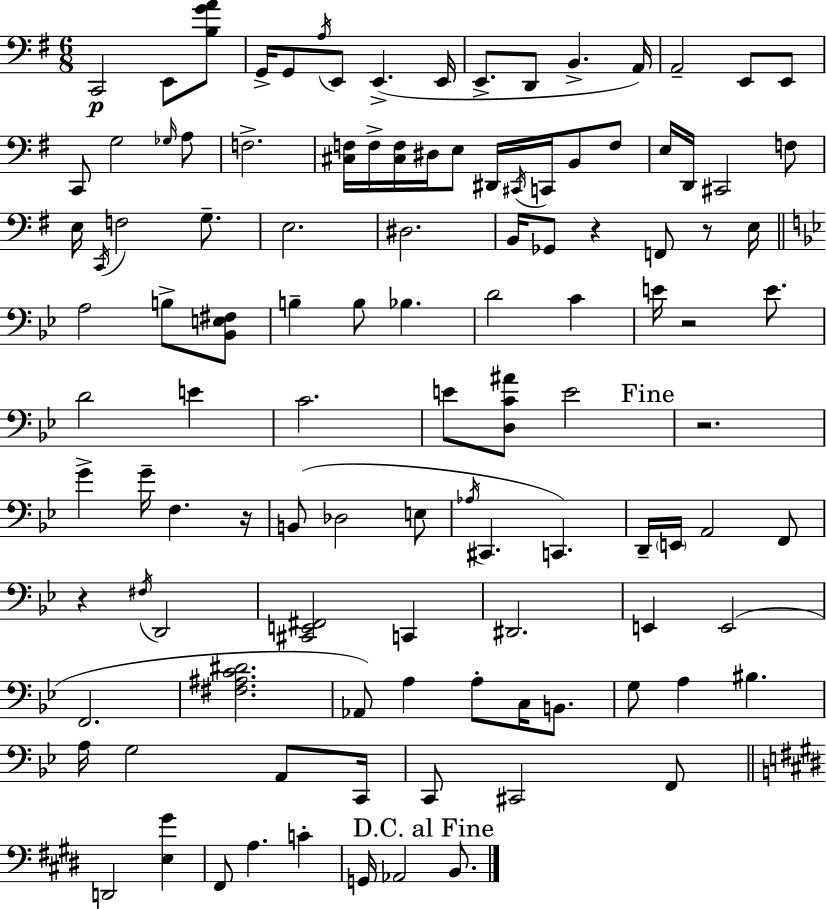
X:1
T:
M:6/8
L:1/8
K:Em clef=bass
!p!C,,4 E,, [B,GA] | !accent!G,,/2 G,, {/A,/2} E,, (!accent!E,,3 E,,/2 | !accent!E,,3/2 D,, !accent!B,,3 A,,/2) | !tenuto!A,,4 E,, E,, |
C,, G,4 {_G,/2} A, | !accent!=F,6 | [^C,=F,]/2 !accent!=F,/2 [^C,=F,]/2 ^D,/2 E, ^D,,/2 {/^C,,/2} =C,,/2 B,, =F, | E,/2 D,,/2 ^C,,4 =F, |
E,/2 {/C,,/2} =F,4 !tenuto!G,3/2 | E,6 | ^D,6 | B,,/2 _G,, z2 =F,, z E,/2 ||
K:Gm clef=bass
A,4 !accent!=B, [_B,,=E,^F,] | !tenuto!=B,2 =B, _B,3 | D4 C2 | =E/2 z4 =E3/2 |
D4 =E2 | C6 | =E [D,C^A] =E4 "^Fine"| z6 |
!accent!G2 !tenuto!G/2 F,3 z/2 | (=B,, _D,4 =E, | {/_A,/2} ^C,,3 =C,,3) | !tenuto!D,,/2 =E,,/2 A,,4 F,, |
z2 {/^F,/2} D,,4 | [^C,,=E,,^F,,]4 =C,,2 | ^D,,6 | =E,,2 (=E,,4 |
F,,6 | [^F,^A,C^D]6 | _A,,) =A,2 .=A, C,/2 =B,,3/2 | G, A,2 ^B,3 |
A,/2 G,4 A,, C,,/2 | C,, ^C,,4 F,, ||
K:E clef=bass
=D,,4 [E,G]2 | F,, A,3 .=C2 | =G,,/2 _A,,4 B,,3/2 "^D.C. al Fine"|]